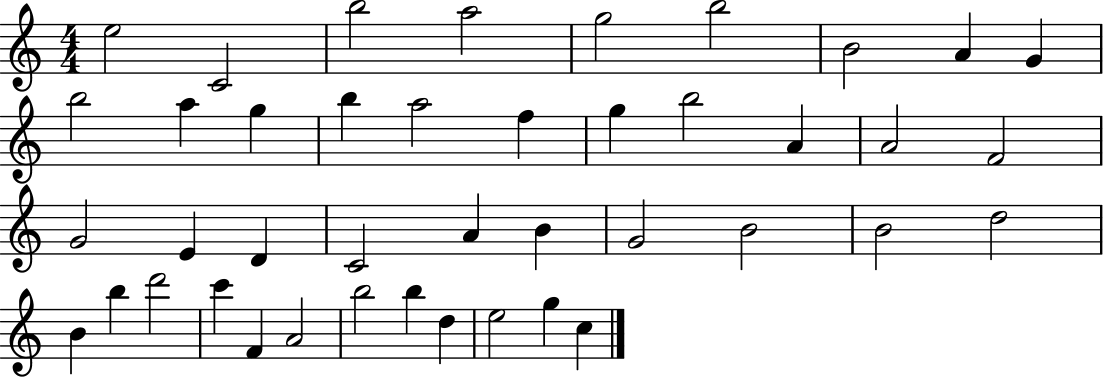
E5/h C4/h B5/h A5/h G5/h B5/h B4/h A4/q G4/q B5/h A5/q G5/q B5/q A5/h F5/q G5/q B5/h A4/q A4/h F4/h G4/h E4/q D4/q C4/h A4/q B4/q G4/h B4/h B4/h D5/h B4/q B5/q D6/h C6/q F4/q A4/h B5/h B5/q D5/q E5/h G5/q C5/q